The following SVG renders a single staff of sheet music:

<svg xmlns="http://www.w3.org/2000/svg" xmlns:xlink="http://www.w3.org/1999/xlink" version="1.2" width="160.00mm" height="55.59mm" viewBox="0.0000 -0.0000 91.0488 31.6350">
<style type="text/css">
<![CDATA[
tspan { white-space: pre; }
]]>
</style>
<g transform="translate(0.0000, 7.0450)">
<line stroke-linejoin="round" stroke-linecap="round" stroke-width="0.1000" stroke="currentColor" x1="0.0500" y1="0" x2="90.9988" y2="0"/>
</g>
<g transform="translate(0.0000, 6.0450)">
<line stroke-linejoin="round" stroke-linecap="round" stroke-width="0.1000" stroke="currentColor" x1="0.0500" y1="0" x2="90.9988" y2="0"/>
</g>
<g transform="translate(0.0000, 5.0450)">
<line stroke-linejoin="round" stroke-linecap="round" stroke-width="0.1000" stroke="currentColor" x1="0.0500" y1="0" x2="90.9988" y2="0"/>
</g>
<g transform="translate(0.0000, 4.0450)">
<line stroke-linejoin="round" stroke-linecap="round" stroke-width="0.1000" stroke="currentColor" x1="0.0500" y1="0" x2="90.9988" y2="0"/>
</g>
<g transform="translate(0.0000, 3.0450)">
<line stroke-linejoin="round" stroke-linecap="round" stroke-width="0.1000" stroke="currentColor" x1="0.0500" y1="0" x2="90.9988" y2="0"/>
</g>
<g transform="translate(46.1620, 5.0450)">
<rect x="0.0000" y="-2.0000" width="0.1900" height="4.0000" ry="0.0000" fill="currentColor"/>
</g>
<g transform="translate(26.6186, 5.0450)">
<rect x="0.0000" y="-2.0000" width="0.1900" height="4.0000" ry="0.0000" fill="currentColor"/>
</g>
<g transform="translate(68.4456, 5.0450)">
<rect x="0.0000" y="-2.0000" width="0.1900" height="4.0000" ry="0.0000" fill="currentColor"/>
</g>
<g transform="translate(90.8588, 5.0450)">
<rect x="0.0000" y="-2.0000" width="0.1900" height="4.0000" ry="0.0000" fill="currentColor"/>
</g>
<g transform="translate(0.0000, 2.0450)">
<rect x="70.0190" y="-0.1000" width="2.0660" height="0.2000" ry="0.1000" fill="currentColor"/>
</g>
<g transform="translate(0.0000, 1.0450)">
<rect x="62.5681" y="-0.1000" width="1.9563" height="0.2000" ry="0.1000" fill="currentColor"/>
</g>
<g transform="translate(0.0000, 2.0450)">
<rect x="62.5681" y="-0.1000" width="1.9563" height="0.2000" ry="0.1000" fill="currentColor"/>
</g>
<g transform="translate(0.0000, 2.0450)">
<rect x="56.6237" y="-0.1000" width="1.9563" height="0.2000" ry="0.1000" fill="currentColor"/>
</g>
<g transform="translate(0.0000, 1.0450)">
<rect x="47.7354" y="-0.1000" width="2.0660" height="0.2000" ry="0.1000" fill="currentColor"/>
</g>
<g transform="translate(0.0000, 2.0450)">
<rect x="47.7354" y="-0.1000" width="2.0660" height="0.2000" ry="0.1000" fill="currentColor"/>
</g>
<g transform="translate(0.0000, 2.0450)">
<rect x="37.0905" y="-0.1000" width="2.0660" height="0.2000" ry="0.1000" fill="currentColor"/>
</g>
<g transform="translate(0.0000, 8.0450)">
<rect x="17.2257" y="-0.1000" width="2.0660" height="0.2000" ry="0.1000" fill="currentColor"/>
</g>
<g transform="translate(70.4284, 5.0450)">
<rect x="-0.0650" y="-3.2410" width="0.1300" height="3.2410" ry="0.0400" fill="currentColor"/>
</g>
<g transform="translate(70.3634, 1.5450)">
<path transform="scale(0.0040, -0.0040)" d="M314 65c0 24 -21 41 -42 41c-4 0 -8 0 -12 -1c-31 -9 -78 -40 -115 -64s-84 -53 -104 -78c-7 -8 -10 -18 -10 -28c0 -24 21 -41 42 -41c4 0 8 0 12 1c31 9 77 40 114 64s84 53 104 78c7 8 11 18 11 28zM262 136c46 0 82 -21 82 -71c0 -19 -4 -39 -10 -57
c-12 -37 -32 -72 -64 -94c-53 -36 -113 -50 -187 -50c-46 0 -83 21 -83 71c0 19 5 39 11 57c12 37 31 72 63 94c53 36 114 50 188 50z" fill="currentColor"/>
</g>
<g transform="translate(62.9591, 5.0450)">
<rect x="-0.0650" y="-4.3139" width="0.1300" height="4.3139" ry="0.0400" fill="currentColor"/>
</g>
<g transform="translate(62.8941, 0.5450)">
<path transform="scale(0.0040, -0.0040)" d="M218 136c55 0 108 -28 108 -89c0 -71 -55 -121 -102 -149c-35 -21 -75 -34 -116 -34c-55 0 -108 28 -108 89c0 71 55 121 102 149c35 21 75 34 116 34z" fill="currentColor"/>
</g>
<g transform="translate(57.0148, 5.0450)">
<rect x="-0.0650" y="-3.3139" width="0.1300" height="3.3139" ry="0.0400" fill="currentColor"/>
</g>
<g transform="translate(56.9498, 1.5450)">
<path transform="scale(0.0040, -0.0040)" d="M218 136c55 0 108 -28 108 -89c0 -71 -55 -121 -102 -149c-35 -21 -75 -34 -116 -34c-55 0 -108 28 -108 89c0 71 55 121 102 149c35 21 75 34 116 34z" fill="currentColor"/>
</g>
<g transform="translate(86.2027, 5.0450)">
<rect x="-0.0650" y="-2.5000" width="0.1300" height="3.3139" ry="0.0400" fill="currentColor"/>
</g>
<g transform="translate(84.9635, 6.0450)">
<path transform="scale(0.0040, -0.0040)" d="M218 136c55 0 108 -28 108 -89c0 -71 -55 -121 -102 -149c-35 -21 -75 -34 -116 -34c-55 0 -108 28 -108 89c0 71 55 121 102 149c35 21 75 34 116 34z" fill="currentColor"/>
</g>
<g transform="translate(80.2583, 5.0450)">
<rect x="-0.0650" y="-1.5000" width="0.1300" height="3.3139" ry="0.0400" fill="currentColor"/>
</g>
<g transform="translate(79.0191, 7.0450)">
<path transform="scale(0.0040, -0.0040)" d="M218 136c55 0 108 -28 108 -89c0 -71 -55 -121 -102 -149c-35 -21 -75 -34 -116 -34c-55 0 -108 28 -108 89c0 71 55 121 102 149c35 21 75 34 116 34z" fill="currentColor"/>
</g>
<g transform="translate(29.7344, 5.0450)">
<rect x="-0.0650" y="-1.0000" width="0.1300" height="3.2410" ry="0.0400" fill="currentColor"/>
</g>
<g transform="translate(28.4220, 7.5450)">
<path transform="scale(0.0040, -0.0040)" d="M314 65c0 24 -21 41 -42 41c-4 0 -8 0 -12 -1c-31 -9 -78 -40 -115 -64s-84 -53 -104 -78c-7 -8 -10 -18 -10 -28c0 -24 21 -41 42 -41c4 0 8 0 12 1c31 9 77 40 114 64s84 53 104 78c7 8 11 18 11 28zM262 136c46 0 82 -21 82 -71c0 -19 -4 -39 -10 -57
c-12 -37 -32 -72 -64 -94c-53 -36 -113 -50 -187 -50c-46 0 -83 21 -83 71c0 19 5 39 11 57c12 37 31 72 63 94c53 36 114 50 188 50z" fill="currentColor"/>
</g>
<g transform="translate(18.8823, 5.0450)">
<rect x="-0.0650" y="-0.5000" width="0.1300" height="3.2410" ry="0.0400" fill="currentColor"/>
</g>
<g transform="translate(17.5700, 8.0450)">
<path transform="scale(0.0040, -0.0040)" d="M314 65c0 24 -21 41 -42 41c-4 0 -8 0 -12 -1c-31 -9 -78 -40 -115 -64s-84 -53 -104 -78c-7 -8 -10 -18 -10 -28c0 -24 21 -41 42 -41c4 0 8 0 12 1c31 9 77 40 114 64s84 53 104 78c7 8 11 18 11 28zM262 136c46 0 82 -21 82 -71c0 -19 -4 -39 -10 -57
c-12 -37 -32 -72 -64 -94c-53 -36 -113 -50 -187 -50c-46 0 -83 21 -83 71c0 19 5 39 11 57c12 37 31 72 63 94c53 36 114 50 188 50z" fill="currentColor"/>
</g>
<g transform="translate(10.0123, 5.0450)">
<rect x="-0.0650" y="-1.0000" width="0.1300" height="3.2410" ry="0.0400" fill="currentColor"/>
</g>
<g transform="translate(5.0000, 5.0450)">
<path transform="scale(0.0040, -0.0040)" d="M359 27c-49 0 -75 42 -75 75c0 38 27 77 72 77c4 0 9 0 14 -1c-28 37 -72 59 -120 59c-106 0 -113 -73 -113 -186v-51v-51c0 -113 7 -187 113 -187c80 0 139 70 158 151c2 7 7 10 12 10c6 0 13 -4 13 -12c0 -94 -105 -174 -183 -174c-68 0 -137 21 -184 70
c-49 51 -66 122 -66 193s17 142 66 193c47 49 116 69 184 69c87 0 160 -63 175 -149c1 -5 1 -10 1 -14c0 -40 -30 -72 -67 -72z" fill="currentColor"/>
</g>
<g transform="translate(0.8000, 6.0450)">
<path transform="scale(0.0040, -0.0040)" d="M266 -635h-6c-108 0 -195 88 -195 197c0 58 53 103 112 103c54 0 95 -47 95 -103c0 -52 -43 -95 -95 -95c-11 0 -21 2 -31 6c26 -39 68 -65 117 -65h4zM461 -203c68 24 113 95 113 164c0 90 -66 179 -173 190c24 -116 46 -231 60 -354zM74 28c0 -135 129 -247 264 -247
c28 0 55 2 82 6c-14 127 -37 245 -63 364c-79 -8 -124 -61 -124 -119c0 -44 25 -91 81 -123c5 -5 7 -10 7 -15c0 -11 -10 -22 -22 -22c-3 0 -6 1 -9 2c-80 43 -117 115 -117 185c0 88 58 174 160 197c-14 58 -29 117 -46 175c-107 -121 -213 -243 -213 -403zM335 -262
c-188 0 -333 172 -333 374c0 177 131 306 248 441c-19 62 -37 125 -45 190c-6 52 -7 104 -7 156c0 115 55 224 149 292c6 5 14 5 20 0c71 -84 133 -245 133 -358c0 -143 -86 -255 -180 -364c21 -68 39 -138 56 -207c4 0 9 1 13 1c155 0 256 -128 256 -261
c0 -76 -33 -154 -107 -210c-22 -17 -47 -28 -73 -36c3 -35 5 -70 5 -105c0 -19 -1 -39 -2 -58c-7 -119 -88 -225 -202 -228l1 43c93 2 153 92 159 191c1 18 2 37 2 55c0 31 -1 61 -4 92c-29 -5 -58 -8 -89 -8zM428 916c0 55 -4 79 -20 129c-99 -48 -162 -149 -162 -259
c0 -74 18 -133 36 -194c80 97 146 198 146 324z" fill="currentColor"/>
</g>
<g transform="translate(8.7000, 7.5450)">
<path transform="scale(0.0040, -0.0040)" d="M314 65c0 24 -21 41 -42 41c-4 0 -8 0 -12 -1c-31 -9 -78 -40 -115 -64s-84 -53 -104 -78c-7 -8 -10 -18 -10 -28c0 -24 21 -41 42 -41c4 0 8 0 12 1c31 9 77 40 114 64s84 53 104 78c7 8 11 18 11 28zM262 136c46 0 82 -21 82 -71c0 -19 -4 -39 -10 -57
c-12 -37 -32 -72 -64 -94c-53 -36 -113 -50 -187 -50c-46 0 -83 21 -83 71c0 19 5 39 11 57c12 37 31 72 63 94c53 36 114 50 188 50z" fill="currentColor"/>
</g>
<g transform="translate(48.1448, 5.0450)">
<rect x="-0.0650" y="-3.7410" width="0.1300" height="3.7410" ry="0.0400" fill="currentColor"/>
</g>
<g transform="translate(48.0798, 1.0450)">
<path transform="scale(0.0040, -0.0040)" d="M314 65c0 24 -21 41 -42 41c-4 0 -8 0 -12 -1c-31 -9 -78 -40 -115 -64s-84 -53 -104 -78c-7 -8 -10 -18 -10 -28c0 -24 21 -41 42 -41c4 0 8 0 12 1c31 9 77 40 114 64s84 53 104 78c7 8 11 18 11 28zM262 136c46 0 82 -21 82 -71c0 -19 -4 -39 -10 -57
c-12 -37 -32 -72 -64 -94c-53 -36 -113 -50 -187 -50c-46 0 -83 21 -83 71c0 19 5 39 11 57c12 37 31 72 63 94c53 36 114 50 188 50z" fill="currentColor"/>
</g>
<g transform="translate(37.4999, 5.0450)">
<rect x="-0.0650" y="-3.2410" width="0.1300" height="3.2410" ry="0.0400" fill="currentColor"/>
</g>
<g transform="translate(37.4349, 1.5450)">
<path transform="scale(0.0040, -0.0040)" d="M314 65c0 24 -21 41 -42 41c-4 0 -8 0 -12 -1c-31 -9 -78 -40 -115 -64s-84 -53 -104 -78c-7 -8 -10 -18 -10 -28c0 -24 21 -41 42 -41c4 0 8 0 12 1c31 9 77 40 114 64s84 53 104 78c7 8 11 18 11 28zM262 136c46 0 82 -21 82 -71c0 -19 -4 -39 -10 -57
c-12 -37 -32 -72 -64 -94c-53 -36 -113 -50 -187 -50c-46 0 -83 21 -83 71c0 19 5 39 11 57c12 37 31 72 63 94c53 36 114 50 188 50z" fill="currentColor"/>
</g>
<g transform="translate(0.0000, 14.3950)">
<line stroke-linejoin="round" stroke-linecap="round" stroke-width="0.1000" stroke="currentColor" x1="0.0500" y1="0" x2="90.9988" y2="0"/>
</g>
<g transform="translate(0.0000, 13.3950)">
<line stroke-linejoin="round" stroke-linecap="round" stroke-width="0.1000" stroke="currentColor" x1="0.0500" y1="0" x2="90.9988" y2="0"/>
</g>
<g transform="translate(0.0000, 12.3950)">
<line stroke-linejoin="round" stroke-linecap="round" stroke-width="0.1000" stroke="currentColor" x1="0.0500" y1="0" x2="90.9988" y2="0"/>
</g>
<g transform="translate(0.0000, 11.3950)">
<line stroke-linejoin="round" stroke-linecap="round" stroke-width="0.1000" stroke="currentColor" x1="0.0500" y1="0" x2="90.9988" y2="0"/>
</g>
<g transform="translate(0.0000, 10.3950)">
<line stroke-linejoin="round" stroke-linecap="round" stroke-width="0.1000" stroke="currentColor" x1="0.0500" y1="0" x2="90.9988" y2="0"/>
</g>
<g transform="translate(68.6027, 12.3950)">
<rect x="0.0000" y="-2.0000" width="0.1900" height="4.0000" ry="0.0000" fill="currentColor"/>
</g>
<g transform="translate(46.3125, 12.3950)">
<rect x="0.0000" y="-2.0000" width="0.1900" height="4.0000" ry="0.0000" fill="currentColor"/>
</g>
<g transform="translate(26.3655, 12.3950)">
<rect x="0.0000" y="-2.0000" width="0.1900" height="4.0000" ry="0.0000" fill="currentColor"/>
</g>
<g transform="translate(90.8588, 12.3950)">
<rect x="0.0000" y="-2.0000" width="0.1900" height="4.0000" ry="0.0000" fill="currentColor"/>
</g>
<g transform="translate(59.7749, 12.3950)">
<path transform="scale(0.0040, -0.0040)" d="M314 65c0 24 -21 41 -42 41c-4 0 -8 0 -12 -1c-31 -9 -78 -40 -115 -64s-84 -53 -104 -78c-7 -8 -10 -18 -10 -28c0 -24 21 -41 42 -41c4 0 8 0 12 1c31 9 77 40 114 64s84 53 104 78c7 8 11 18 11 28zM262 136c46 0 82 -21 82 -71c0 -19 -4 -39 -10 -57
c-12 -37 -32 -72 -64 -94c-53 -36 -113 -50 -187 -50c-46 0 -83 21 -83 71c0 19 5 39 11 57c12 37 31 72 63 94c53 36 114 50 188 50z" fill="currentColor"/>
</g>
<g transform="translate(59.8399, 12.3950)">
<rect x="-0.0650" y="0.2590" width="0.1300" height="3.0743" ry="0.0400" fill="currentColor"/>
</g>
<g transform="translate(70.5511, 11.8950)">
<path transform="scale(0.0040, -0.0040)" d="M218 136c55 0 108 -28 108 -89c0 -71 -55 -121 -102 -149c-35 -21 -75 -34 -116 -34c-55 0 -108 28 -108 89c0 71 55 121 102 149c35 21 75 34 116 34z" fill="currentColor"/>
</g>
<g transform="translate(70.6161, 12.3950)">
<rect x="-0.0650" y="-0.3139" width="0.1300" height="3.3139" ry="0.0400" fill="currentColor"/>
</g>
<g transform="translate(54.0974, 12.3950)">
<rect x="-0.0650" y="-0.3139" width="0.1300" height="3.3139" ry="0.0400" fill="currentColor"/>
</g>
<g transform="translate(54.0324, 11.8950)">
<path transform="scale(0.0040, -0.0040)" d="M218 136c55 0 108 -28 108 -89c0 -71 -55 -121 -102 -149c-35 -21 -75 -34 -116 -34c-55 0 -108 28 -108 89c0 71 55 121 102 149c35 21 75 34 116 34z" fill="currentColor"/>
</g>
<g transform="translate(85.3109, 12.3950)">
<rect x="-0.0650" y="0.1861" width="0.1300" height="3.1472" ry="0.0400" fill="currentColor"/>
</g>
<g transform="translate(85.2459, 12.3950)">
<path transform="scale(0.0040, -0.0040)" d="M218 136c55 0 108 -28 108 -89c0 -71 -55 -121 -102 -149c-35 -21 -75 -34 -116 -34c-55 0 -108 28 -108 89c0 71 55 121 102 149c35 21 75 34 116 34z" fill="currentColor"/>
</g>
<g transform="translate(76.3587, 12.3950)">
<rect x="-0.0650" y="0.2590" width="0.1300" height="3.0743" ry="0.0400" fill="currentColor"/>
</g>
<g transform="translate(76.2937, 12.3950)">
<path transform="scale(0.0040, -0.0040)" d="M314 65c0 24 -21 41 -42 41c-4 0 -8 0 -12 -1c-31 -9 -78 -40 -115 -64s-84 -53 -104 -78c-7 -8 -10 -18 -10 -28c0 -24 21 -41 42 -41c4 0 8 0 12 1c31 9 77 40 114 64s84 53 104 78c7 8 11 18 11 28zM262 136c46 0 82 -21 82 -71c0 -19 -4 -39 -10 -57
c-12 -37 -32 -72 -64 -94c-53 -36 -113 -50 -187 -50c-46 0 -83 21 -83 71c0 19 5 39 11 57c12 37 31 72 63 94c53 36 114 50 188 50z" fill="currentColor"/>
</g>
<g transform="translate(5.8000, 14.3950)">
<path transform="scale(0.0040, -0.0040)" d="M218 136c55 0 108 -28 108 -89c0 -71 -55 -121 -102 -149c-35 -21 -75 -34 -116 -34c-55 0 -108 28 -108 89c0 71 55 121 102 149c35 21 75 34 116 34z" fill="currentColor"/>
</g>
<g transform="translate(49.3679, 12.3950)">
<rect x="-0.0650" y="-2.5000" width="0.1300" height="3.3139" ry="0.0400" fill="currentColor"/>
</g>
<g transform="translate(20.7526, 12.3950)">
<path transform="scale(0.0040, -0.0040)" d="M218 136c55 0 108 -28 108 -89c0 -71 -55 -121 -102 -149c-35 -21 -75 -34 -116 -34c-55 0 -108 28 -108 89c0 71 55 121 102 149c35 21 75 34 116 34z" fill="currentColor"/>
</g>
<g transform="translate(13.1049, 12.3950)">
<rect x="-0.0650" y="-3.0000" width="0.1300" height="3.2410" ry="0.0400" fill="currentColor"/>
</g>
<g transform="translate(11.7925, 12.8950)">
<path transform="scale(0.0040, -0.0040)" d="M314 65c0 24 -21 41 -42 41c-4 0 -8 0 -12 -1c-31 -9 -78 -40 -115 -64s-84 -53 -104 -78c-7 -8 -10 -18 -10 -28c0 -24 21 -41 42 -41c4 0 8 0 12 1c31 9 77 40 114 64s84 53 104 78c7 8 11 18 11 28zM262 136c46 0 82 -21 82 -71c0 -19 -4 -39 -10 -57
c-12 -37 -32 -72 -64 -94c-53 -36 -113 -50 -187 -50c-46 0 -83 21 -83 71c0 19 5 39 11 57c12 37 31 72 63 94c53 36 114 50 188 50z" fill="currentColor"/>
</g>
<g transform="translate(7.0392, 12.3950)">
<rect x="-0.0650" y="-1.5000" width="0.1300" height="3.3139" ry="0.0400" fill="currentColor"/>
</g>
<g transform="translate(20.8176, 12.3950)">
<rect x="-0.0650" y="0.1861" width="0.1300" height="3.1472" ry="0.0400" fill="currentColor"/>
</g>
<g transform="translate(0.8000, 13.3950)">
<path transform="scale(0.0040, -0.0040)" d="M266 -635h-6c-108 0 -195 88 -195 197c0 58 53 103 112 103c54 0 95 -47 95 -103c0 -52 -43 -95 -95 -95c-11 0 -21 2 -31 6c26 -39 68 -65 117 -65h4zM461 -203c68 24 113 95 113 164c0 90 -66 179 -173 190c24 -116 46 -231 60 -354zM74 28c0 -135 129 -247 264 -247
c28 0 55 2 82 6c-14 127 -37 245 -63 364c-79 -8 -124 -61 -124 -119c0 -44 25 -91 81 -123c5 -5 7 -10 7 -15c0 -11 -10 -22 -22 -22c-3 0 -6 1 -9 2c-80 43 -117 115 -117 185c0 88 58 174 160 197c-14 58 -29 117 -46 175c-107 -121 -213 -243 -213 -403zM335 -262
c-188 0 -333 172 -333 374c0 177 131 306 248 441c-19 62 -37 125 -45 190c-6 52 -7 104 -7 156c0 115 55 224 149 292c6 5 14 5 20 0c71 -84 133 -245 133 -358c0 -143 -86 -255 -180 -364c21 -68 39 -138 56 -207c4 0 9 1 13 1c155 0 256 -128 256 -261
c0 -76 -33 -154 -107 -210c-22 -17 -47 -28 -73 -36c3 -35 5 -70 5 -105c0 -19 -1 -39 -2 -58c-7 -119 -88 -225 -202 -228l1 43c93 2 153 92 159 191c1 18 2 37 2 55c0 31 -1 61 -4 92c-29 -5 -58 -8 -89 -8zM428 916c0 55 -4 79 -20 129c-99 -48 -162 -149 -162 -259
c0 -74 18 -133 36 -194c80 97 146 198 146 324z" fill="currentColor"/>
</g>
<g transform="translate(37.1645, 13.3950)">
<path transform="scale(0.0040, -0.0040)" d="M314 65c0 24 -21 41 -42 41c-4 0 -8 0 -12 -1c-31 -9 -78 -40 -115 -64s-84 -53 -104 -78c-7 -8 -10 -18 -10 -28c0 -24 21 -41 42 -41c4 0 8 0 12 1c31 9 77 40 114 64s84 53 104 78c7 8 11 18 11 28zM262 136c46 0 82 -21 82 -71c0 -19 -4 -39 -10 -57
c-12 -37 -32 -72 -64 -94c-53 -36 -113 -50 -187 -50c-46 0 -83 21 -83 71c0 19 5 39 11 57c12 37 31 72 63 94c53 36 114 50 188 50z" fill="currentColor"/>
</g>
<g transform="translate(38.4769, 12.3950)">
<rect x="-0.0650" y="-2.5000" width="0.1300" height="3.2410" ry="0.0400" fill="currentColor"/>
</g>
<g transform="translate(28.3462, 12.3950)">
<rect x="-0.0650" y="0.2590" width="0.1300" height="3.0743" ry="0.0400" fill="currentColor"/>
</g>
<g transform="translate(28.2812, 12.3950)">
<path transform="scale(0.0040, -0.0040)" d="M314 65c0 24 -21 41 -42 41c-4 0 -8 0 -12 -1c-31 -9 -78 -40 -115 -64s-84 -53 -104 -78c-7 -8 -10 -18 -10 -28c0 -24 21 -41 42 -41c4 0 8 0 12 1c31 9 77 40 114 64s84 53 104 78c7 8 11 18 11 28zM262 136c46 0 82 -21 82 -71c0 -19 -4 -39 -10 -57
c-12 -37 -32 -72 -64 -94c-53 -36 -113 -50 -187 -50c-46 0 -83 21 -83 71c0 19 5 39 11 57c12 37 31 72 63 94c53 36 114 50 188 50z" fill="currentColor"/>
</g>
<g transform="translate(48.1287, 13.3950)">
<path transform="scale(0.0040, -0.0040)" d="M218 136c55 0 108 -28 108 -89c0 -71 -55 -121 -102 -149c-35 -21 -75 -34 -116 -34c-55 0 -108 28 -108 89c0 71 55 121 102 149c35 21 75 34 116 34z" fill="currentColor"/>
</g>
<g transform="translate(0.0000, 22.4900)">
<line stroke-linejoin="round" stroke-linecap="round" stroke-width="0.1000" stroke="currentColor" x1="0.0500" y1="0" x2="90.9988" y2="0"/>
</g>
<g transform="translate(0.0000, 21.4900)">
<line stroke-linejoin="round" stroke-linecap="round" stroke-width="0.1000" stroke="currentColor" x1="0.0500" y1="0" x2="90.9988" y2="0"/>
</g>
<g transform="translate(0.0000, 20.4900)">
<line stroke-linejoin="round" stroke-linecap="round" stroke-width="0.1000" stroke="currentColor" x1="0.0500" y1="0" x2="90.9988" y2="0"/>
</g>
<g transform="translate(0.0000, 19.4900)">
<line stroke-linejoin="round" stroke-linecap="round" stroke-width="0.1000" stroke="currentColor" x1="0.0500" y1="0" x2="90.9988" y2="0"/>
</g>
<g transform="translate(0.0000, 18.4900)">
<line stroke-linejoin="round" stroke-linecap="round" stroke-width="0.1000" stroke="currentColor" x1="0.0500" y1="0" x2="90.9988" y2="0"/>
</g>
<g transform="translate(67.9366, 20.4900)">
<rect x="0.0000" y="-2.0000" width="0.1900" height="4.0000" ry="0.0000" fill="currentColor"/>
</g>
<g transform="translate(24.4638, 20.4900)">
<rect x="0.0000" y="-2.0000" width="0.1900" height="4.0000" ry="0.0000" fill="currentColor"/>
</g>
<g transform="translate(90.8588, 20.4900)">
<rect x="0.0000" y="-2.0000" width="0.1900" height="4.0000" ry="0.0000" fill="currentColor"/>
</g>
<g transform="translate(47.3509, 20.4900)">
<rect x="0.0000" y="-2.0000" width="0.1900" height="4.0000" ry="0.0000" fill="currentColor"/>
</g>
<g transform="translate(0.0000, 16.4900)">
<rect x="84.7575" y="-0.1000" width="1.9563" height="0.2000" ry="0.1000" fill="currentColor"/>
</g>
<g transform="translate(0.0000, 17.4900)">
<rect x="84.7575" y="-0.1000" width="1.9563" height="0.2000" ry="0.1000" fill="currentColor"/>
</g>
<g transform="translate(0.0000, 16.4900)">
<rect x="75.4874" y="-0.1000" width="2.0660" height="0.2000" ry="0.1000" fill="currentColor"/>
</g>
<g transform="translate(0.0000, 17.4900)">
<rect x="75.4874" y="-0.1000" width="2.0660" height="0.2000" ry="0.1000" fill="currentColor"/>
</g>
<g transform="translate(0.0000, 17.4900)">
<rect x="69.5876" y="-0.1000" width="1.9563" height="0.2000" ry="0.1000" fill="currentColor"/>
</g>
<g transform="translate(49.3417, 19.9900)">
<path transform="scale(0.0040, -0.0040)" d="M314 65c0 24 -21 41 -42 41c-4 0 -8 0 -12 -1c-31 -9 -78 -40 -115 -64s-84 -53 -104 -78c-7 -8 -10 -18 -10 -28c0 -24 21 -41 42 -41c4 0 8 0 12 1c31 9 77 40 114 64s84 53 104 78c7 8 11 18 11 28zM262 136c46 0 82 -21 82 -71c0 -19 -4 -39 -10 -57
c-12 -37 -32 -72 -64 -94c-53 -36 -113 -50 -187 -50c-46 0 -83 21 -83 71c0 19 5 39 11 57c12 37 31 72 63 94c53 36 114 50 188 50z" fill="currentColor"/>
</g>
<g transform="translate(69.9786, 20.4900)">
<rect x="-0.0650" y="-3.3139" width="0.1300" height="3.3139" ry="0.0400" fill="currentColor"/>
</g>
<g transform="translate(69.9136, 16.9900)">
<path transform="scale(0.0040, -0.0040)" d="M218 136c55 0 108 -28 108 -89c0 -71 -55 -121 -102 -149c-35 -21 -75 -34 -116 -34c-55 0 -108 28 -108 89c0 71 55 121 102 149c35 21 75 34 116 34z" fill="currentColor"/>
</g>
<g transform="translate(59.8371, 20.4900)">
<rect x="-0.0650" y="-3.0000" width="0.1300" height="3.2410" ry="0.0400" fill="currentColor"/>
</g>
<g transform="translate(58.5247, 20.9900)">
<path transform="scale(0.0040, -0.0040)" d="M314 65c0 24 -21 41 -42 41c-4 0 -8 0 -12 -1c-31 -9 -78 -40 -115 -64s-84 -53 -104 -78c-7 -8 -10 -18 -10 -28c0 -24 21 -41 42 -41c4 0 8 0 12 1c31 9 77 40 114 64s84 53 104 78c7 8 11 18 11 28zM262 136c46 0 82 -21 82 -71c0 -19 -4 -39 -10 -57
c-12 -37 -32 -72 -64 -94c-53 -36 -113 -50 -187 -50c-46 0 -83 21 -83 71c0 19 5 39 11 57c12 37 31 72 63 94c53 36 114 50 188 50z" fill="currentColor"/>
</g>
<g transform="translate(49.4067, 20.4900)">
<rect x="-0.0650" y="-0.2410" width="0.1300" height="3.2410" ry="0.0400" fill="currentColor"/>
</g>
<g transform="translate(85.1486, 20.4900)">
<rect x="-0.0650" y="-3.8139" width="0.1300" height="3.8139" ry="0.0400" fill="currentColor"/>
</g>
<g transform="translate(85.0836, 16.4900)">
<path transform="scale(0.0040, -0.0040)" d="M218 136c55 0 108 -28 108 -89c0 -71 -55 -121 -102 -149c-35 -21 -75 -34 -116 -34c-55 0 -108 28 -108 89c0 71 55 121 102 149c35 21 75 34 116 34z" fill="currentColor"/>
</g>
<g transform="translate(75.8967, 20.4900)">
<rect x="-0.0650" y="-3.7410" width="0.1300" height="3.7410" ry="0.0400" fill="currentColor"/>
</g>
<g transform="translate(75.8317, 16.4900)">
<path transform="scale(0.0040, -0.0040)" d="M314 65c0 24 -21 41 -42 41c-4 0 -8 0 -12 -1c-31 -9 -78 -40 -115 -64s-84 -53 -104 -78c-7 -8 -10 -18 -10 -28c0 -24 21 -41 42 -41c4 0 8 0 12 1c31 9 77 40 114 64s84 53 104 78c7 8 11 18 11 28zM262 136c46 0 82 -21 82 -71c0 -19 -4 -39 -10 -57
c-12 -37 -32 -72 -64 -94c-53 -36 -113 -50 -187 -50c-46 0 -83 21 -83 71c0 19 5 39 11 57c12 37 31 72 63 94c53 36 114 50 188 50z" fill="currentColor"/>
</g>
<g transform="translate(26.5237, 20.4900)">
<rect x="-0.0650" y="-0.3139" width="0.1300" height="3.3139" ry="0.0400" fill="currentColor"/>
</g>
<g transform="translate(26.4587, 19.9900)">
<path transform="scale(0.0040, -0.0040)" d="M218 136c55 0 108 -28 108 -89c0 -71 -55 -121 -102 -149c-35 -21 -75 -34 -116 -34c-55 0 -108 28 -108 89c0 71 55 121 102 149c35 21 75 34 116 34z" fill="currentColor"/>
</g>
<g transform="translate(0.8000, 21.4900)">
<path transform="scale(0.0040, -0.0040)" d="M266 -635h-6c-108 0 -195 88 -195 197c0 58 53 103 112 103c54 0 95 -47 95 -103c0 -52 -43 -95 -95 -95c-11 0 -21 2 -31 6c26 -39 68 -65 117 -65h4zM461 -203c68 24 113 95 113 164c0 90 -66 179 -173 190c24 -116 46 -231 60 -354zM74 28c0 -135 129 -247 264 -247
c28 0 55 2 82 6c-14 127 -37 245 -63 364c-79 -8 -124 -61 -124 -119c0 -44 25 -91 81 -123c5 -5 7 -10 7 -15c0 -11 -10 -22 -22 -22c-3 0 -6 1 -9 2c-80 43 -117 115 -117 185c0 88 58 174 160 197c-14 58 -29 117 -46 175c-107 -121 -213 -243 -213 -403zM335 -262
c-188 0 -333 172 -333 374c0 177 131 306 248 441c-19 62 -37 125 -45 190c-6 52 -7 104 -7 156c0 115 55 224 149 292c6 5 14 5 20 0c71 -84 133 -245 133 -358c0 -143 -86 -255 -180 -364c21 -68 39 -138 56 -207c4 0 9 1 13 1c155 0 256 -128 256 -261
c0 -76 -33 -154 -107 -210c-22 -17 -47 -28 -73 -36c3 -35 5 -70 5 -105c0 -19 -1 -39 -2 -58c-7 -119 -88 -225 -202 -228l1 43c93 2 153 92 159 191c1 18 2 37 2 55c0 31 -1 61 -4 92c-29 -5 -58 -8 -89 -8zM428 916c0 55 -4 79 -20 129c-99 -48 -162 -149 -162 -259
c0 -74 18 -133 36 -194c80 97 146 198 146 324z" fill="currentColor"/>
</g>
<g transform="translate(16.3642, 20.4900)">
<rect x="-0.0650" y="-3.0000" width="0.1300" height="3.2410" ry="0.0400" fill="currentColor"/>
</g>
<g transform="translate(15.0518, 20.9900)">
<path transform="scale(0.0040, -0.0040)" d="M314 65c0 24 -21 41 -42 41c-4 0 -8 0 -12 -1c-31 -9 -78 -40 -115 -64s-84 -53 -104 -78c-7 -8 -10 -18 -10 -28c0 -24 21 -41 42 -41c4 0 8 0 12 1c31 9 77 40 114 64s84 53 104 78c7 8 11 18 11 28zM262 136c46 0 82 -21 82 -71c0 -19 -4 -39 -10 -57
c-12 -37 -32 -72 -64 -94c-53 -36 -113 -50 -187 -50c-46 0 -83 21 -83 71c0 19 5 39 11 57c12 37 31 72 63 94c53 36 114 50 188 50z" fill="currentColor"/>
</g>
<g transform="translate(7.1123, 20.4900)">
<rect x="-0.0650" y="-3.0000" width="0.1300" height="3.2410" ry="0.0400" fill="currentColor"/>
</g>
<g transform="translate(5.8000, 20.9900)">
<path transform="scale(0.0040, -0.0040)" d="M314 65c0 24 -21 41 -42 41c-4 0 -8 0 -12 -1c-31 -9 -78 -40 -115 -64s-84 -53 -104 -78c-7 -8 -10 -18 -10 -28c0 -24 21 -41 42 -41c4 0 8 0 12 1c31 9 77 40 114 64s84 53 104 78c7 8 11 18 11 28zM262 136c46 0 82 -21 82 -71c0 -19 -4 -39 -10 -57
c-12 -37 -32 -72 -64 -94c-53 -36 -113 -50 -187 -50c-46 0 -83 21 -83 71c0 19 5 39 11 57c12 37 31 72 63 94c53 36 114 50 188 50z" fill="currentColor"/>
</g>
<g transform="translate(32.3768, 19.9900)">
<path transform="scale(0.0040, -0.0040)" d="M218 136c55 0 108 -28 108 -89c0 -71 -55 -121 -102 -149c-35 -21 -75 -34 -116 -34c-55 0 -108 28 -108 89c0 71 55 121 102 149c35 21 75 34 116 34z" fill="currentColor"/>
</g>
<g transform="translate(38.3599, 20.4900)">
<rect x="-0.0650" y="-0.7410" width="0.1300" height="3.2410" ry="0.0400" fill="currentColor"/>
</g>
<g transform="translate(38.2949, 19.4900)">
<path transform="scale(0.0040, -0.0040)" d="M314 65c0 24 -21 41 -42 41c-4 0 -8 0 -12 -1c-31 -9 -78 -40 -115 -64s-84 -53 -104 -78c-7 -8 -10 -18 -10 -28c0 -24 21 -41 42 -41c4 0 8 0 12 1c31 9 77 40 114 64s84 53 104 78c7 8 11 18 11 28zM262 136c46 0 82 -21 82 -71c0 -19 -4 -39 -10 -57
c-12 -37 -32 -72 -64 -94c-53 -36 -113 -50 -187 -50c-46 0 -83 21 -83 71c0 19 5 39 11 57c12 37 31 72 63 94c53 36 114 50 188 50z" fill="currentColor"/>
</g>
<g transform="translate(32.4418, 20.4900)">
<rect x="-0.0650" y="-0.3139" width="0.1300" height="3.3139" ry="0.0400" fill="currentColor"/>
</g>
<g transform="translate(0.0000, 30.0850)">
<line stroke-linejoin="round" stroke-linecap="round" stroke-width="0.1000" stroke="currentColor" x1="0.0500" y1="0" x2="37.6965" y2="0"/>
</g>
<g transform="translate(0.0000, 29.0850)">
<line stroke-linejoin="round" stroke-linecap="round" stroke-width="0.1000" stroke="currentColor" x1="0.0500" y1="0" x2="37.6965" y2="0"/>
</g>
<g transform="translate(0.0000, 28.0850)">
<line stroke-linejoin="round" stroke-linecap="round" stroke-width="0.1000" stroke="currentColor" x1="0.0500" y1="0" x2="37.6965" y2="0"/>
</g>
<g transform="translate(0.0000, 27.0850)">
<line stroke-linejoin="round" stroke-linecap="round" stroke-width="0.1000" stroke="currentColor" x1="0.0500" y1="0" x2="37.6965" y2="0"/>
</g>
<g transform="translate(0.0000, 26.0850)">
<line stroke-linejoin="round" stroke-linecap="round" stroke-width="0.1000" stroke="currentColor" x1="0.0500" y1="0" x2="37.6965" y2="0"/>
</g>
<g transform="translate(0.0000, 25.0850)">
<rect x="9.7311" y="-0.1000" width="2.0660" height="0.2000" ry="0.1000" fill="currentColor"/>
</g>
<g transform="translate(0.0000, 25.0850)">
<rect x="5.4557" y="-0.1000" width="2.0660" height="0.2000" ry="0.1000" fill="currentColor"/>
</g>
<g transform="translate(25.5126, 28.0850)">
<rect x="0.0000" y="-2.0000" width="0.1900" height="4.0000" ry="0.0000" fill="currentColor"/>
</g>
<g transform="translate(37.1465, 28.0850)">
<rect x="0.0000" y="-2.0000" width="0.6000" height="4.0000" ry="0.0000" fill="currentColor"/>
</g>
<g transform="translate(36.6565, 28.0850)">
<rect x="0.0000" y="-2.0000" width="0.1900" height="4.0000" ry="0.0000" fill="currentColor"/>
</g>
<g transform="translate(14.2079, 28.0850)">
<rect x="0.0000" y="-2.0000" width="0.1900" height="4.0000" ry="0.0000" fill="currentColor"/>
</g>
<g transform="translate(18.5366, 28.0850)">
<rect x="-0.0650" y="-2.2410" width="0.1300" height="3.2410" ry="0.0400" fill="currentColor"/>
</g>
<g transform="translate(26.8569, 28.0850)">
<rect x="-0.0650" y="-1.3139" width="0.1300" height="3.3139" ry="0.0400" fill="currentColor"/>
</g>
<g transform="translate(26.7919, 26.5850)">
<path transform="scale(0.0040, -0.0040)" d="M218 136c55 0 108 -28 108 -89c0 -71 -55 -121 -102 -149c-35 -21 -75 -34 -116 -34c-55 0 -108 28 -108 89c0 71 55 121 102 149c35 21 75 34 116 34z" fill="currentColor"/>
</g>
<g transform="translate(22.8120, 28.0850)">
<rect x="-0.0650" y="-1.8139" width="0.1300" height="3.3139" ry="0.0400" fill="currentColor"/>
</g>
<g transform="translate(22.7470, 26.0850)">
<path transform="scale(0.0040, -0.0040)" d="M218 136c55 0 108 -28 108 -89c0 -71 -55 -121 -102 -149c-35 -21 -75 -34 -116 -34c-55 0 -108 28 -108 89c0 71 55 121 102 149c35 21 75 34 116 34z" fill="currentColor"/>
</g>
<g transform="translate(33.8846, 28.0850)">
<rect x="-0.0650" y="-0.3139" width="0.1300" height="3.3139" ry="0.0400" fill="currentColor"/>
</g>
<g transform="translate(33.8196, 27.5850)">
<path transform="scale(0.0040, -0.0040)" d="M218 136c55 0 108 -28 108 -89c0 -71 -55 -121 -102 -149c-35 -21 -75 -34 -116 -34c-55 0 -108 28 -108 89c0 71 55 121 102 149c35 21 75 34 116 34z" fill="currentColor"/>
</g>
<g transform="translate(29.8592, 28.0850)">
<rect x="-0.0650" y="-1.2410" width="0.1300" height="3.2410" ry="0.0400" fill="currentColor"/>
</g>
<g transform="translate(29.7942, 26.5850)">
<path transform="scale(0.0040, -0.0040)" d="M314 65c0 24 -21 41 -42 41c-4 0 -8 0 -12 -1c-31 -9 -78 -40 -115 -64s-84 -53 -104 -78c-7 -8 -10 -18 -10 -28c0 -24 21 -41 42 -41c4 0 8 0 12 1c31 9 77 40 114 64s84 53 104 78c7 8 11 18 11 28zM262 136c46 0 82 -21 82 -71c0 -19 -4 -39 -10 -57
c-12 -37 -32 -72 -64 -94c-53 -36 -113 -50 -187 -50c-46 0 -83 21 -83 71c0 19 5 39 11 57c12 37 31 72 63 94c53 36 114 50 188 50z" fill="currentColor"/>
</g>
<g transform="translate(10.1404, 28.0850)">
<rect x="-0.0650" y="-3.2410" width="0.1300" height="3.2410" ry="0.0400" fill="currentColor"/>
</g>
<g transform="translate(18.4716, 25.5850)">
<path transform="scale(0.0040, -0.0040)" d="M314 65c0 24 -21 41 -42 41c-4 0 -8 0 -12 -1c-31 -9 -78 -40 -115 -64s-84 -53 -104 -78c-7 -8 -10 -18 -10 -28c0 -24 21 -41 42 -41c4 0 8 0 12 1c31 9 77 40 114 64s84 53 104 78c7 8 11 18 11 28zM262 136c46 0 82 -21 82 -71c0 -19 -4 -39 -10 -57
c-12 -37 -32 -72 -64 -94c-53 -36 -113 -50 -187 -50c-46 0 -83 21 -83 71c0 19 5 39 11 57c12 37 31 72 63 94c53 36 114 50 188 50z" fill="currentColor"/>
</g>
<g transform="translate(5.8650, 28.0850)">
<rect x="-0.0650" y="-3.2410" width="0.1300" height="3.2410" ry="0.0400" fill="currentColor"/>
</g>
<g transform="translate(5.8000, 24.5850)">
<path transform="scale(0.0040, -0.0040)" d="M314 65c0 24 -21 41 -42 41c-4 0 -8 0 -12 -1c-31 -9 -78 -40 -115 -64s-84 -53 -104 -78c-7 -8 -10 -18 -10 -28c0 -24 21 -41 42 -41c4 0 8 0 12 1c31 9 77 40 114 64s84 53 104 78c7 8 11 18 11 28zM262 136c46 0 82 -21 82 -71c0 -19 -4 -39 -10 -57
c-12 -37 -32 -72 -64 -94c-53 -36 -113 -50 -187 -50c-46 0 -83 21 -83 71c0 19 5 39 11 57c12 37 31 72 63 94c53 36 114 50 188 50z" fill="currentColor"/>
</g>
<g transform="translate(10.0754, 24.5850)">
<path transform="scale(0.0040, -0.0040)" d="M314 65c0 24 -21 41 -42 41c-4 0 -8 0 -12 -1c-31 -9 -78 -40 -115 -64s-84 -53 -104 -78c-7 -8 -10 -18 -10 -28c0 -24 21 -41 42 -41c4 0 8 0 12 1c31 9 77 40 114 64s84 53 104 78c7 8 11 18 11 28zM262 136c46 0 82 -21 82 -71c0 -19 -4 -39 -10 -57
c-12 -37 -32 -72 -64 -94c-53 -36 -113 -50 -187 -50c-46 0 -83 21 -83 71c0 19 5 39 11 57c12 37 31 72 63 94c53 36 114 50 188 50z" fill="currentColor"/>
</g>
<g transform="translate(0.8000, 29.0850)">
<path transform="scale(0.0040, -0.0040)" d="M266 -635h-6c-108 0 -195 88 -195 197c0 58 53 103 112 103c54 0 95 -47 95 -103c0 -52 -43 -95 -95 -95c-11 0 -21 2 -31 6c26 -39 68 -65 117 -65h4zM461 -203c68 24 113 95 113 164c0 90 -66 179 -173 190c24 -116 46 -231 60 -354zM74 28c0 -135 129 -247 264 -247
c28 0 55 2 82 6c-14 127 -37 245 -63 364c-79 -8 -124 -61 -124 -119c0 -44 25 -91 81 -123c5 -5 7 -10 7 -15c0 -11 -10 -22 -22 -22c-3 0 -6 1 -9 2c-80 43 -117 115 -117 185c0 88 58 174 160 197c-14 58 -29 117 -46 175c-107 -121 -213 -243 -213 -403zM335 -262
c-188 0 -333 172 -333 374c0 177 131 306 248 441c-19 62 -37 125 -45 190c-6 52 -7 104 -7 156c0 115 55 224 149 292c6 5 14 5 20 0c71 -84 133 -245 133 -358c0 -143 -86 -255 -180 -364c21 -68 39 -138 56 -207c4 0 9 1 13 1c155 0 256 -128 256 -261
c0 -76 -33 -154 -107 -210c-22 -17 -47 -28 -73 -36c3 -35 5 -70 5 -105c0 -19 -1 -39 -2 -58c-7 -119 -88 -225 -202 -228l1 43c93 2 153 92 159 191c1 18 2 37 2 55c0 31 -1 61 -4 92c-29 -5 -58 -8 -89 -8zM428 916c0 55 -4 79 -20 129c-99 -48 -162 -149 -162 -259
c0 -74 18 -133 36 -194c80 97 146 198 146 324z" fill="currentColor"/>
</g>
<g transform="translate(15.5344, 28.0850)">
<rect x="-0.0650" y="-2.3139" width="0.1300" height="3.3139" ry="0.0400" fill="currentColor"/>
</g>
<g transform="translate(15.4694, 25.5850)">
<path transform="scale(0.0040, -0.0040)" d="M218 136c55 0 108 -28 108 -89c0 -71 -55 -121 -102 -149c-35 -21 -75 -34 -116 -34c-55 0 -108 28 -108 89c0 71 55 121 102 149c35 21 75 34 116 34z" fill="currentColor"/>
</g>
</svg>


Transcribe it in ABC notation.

X:1
T:
M:C
L:1/8
K:C
D4 C4 | D4 b4 | c'4 b2 d'2 | b4 E2 G2 |
E2 A4 B2 | B4 G4 | G2 c2 B4 | c2 B4 B2 |
A4 A4 | c2 c2 d4 | c4 A4 | b2 c'4 c'2 |
b4 b4 | g2 g4 f2 | e2 e4 c2 |]